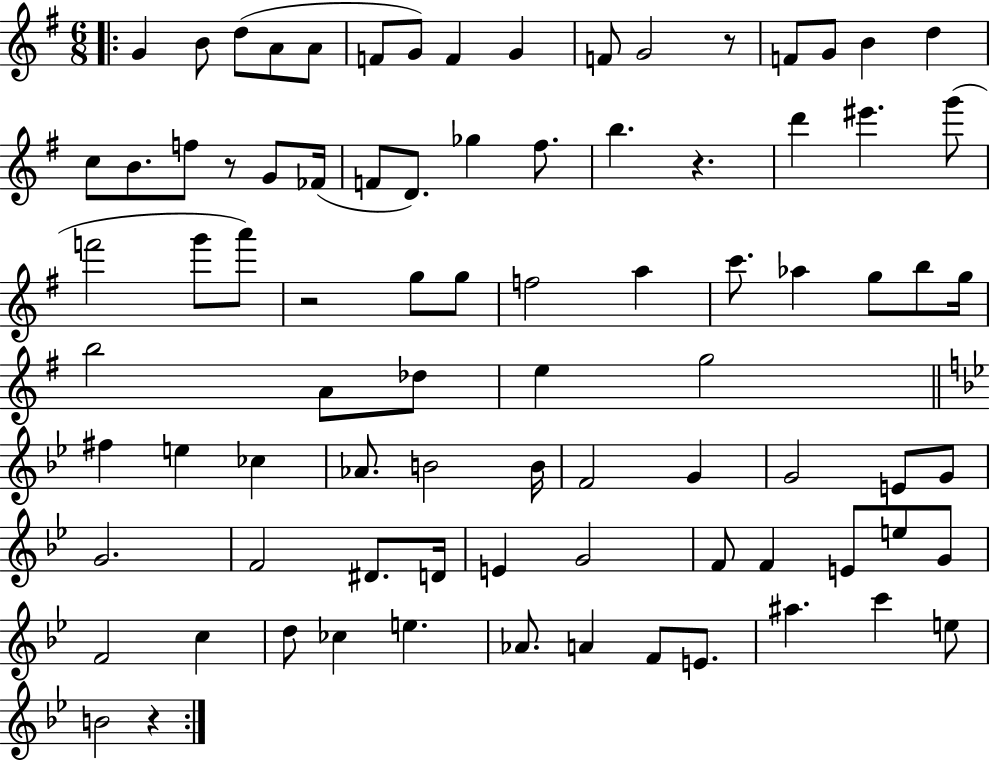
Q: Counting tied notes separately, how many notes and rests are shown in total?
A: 85